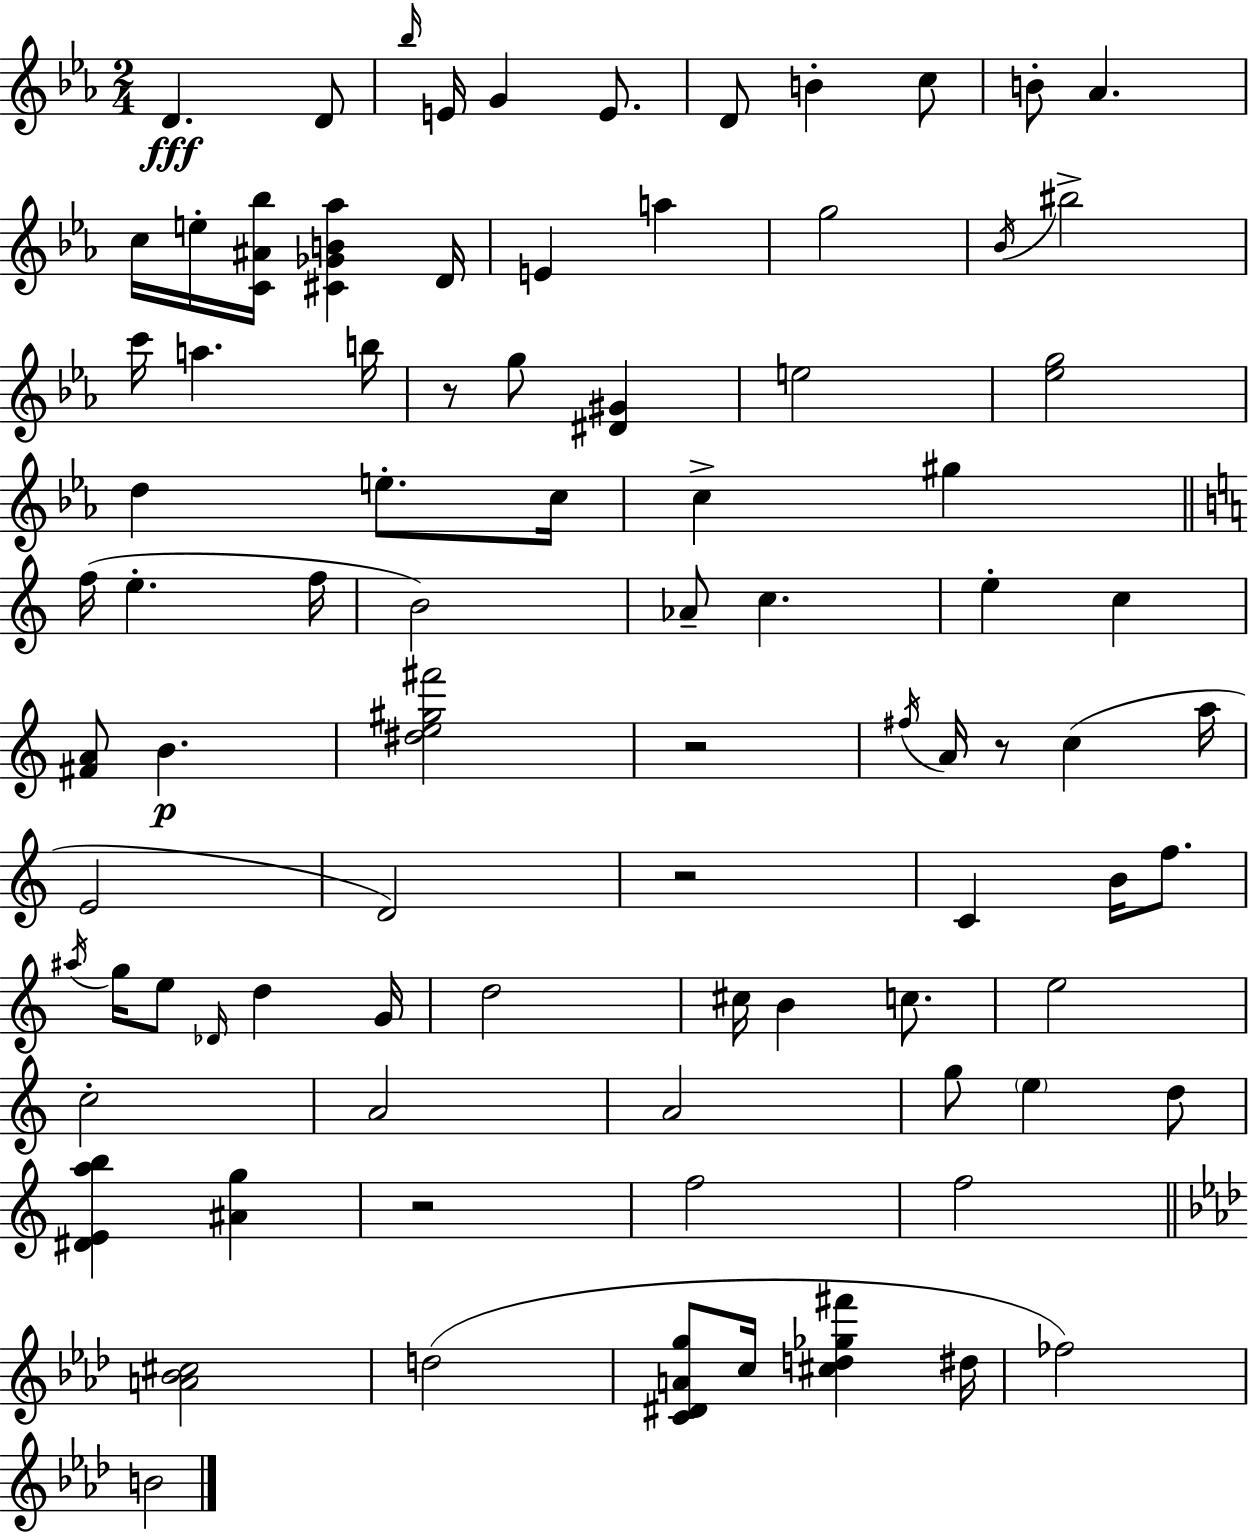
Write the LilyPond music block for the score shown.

{
  \clef treble
  \numericTimeSignature
  \time 2/4
  \key c \minor
  d'4.\fff d'8 | \grace { bes''16 } e'16 g'4 e'8. | d'8 b'4-. c''8 | b'8-. aes'4. | \break c''16 e''16-. <c' ais' bes''>16 <cis' ges' b' aes''>4 d'16 | e'4 a''4 | g''2 | \acciaccatura { bes'16 } bis''2-> | \break c'''16 a''4. b''16 | r8 g''8 <dis' gis'>4 | e''2 | <ees'' g''>2 | \break d''4 e''8.-. c''16 | c''4-> gis''4 | \bar "||" \break \key a \minor f''16( e''4.-. f''16 | b'2) | aes'8-- c''4. | e''4-. c''4 | \break <fis' a'>8 b'4.\p | <dis'' e'' gis'' fis'''>2 | r2 | \acciaccatura { fis''16 } a'16 r8 c''4( a''16 | \break e'2 | d'2) | r2 | c'4 b'16 f''8. | \break \acciaccatura { ais''16 } g''16 e''8 \grace { des'16 } d''4 g'16 | d''2 | cis''16 b'4 c''8. | e''2 | \break c''2-. | a'2 | a'2 | g''8 \parenthesize e''4 d''8 | \break <dis' e' a'' b''>4 <ais' g''>4 | r2 | f''2 | f''2 | \break \bar "||" \break \key aes \major <a' bes' cis''>2 | d''2( | <c' dis' a' g''>8 c''16 <cis'' d'' ges'' fis'''>4 dis''16 | fes''2) | \break b'2 | \bar "|."
}